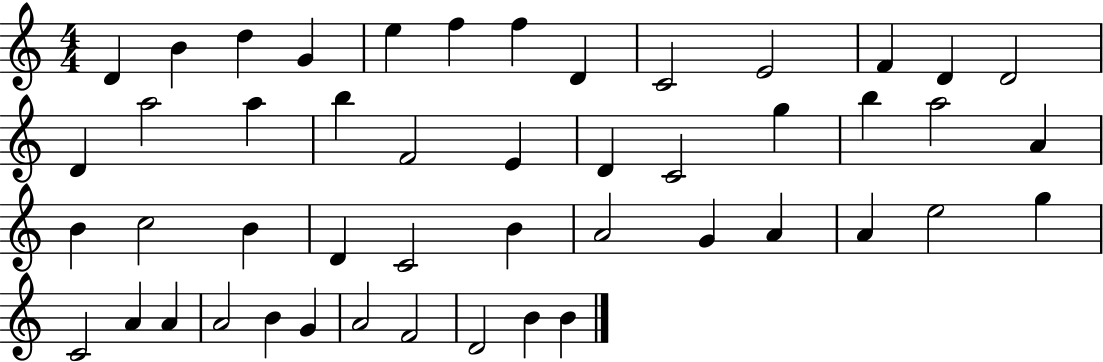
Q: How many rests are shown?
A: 0